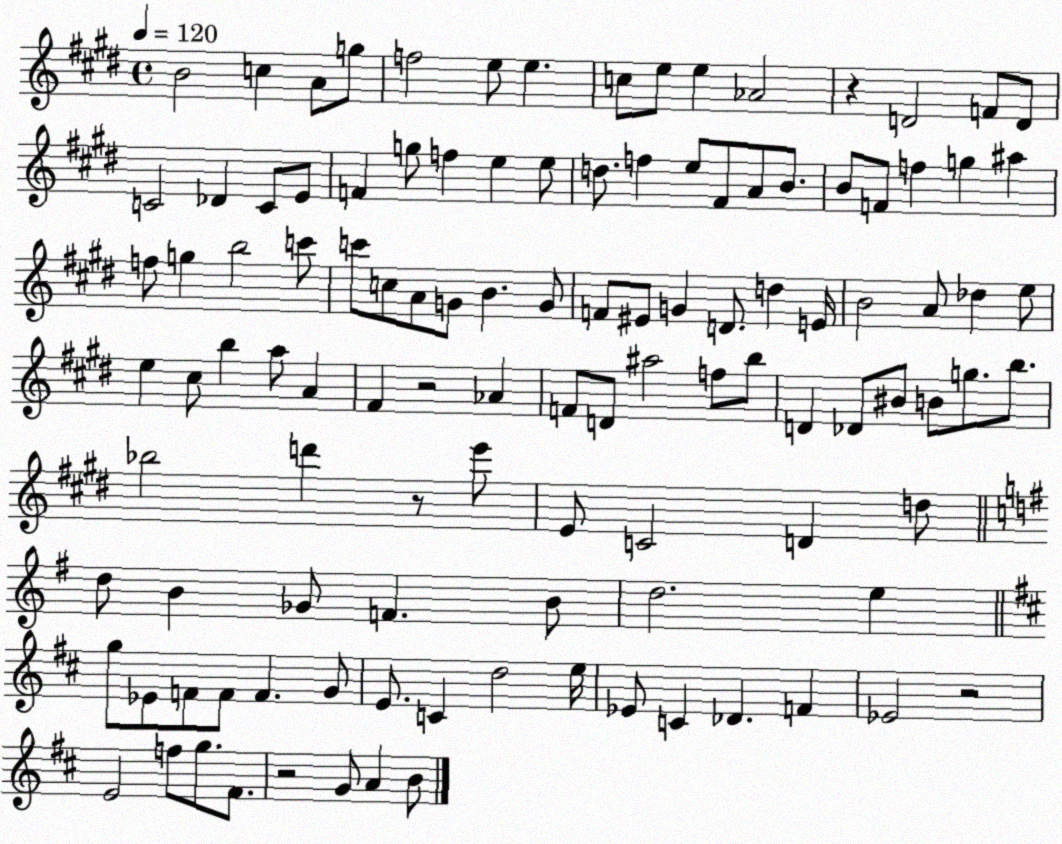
X:1
T:
M:C
L:1/8
Q:1/4=120
K:E
B4 =c2 A =g | =f4 e e3 | =c e e2 _A4 | z2 =D4 =F =D |
=C4 _D2 =C E | =F2 =g =f2 e2 e | =d3/2 =f2 e ^F A B3/2 | B =F =f2 =g2 ^a2 |
=f =g2 b4 =c' | =c' =c A =G B3 =G | =F ^E =G2 =D3/2 =d2 =E/2 | B4 A _d2 e |
e2 c b2 a A2 | F2 z4 _A2 | =F =D ^a4 =f b | =D2 _D ^B =B =g3/2 =b3/2 |
_b4 =d'2 z e' | E =C4 =D2 =d ||
K:G
d B2 _G =F3 B | d6 e2 ||
K:D
g _E =F =F =F3 G | E3/2 =C2 d4 e/2 | _E =C2 _D3 =F2 | _E4 z4 |
E4 =f g3/2 ^F3/2 | z4 G A2 B |]